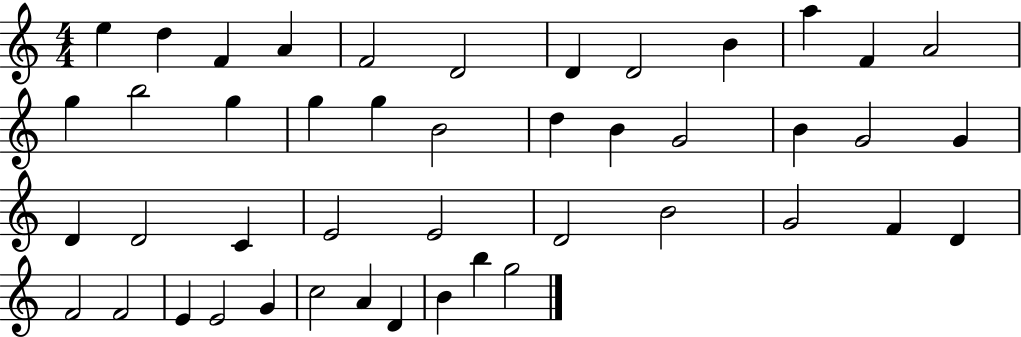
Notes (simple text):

E5/q D5/q F4/q A4/q F4/h D4/h D4/q D4/h B4/q A5/q F4/q A4/h G5/q B5/h G5/q G5/q G5/q B4/h D5/q B4/q G4/h B4/q G4/h G4/q D4/q D4/h C4/q E4/h E4/h D4/h B4/h G4/h F4/q D4/q F4/h F4/h E4/q E4/h G4/q C5/h A4/q D4/q B4/q B5/q G5/h